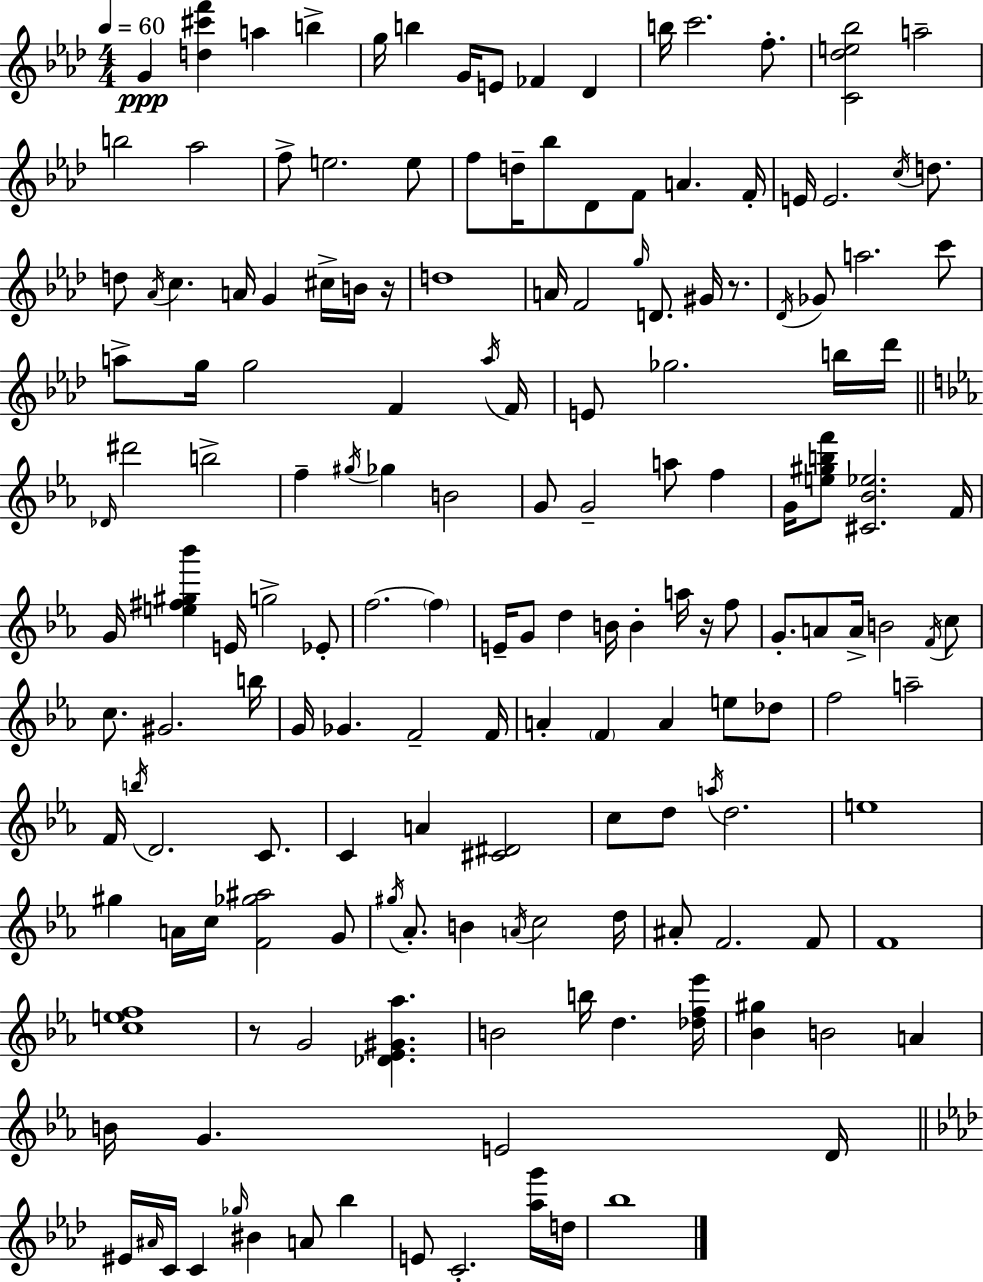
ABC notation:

X:1
T:
M:4/4
L:1/8
Q:1/4=60
K:Fm
!ppp!G2 [=d^c'f']2 =a2 !accent!=b2 | g/2 =b2 G/2 =E _F2 D2 | =b/2 c'6 .f3/2 | [Cd=eb]4 !tenuto!=a4 |
=b4 a4 | !accent!f =e6 =e | f !tenuto!=d/2 b _D F =A3 .F/2 | =E/2 =E6 {/c/2} =d3/2 |
=d {/A/2} c3 =A/2 G2 !accent!^c/2 =B/2 z/2 | =d8 | =A/2 F4 {g/2} =D3/2 ^G/2 z3/2 | {/D/2} _G =a6 c' |
!accent!=a g/2 g4 F2 {/=a/2} F/2 | =E _g6 =b/2 d'/2 ||
K:Eb
{_D/2} ^d'4 !accent!=b4 | !tenuto!f2 {/^g/2} _g2 =B4 | G !tenuto!G4 =a f2 | G/2 [=e^g=bf'] [^C_B_e]6 F/2 |
G/2 [=e^f^gb']2 =E/2 !accent!=g4 ._E | f6- f2 | !tenuto!=E/2 G d2 =B/2 .=B2 =a/2 z/2 f | .G3/2 =A !accent!=A/2 =B4 {/F/2} c |
c3/2 ^G6 =b/2 | G/2 _G3 !tenuto!F4 F/2 | .=A2 F2 =A2 =e _d | f4 !tenuto!=a4 |
F/2 {/=b/2} D6 C3/2 | C2 =A2 [^C^D]4 | c d {/=a/2} d6 | =e8 |
^g2 =A/2 c/2 [F_g^a]4 =G | {/^g/2} .A3/2 =B2 {/=A/2} c4 d/2 | .^A F6 F | F8 |
[c=ef]8 | z G4 [_DE^Ga]3 | =B4 =b/2 d3 [_dfe']/2 | [B^g]2 =B4 =A2 |
=B/2 G3 =E4 D/2 ||
K:Ab
^E/2 {^A/2} C/2 C2 {_g/2} ^B2 =A _b2 | =E .C6 [ag']/2 =d/2 | b8 |]